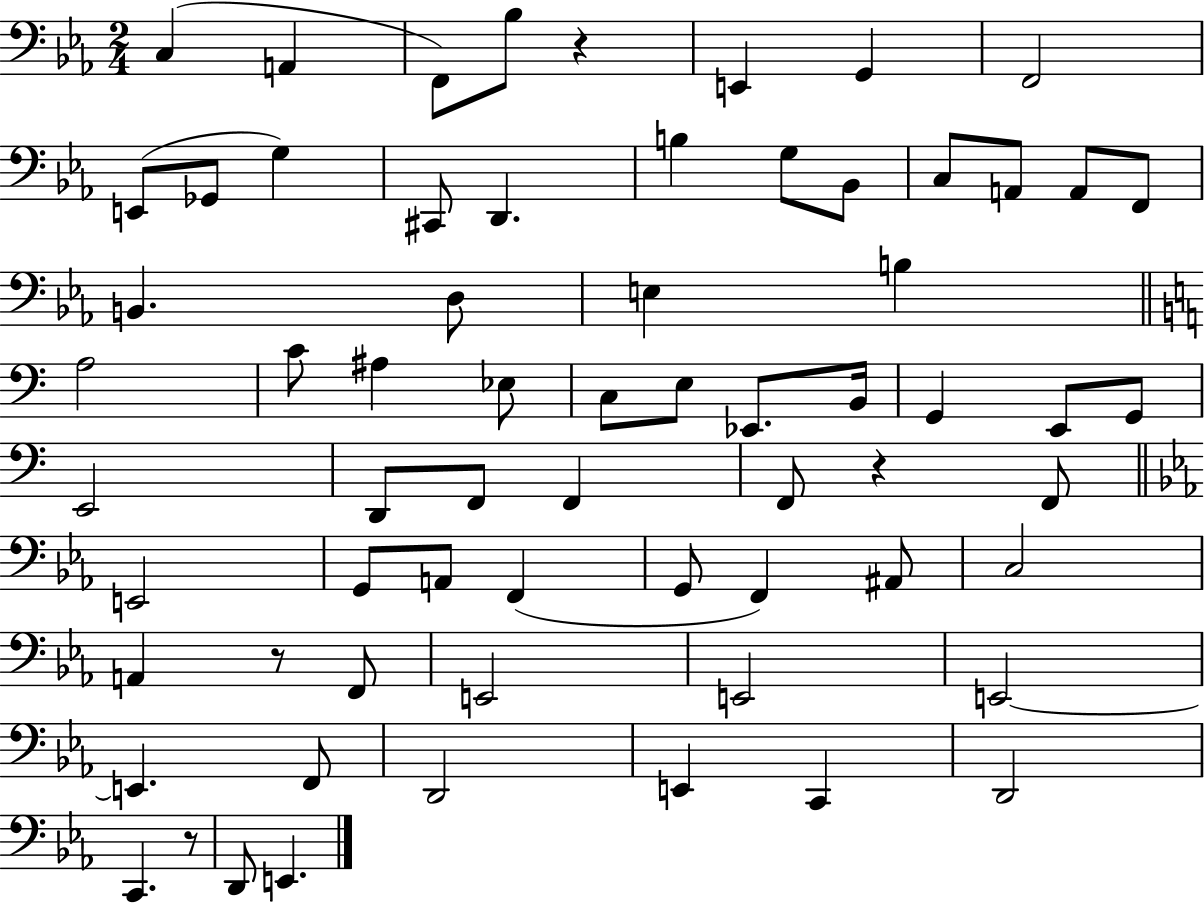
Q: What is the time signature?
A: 2/4